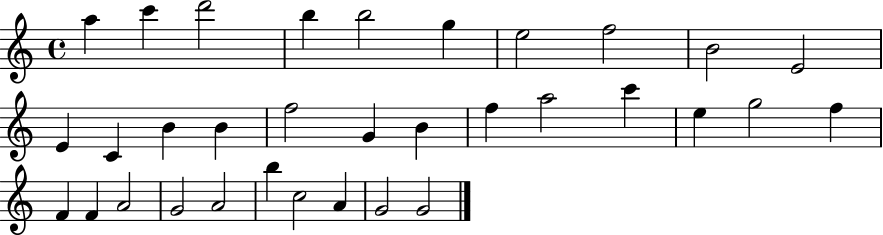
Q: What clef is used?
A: treble